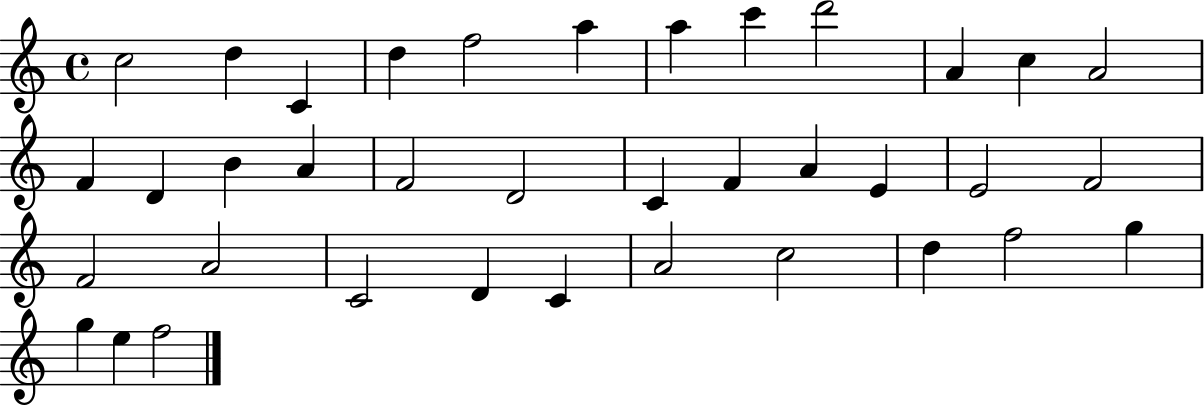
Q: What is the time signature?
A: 4/4